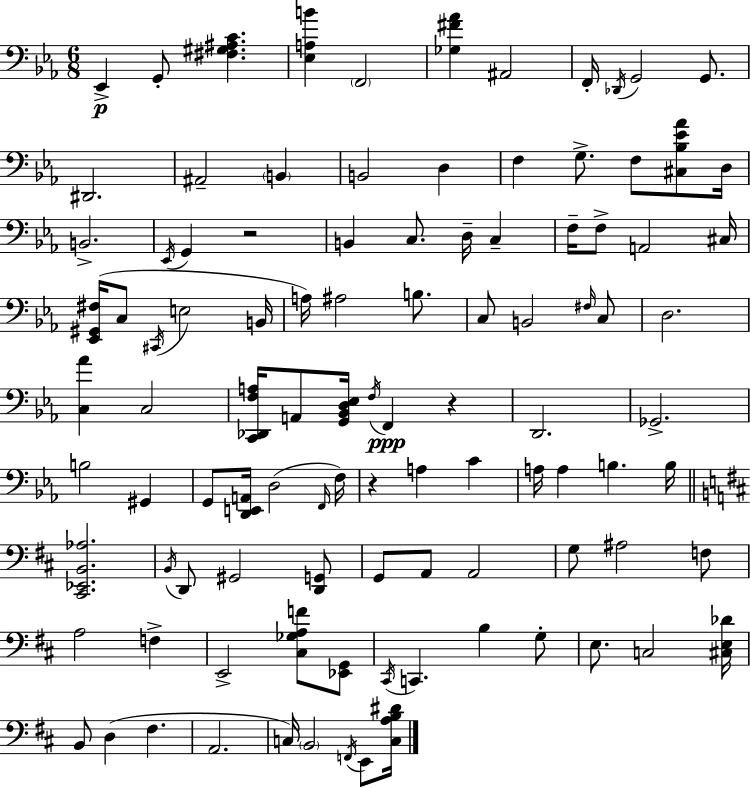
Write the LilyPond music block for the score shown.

{
  \clef bass
  \numericTimeSignature
  \time 6/8
  \key ees \major
  ees,4->\p g,8-. <fis gis ais c'>4. | <ees a b'>4 \parenthesize f,2 | <ges fis' aes'>4 ais,2 | f,16-. \acciaccatura { des,16 } g,2 g,8. | \break dis,2. | ais,2-- \parenthesize b,4 | b,2 d4 | f4 g8.-> f8 <cis bes ees' aes'>8 d16 | \break b,2.-> | \acciaccatura { ees,16 } g,4 r2 | b,4 c8. d16-- c4-- | f16-- f8-> a,2 cis16 | \break <ees, gis, fis>16( c8 \acciaccatura { cis,16 } e2 b,16 | a16) ais2 b8. | c8 b,2 \grace { fis16 } c8 | d2. | \break <c aes'>4 c2 | <c, des, f a>16 a,8 <g, bes, d ees>16 \acciaccatura { f16 }\ppp f,4 r4 | d,2. | ges,2.-> | \break b2 gis,4 | g,8 <d, e, a,>16 d2( \grace { f,16 } f16) | r4 a4 c'4 | a16 a4 b4. b16 | \break \bar "||" \break \key d \major <cis, ees, b, aes>2. | \acciaccatura { b,16 } d,8 gis,2 <d, g,>8 | g,8 a,8 a,2 | g8 ais2 f8 | \break a2 f4-> | e,2-> <cis ges a f'>8 <ees, g,>8 | \acciaccatura { cis,16 } c,4. b4 g8-. | e8. c2 <cis e des'>16 | \break b,8 d4( fis4. | a,2. | c16) \parenthesize b,2 \acciaccatura { f,16 } e,8 <c a b dis'>16 | \bar "|."
}